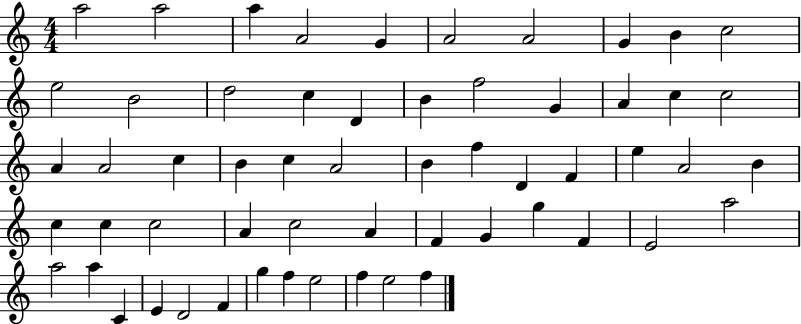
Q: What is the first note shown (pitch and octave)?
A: A5